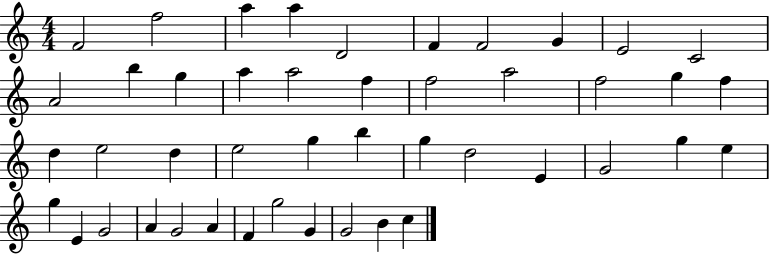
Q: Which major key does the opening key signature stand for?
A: C major